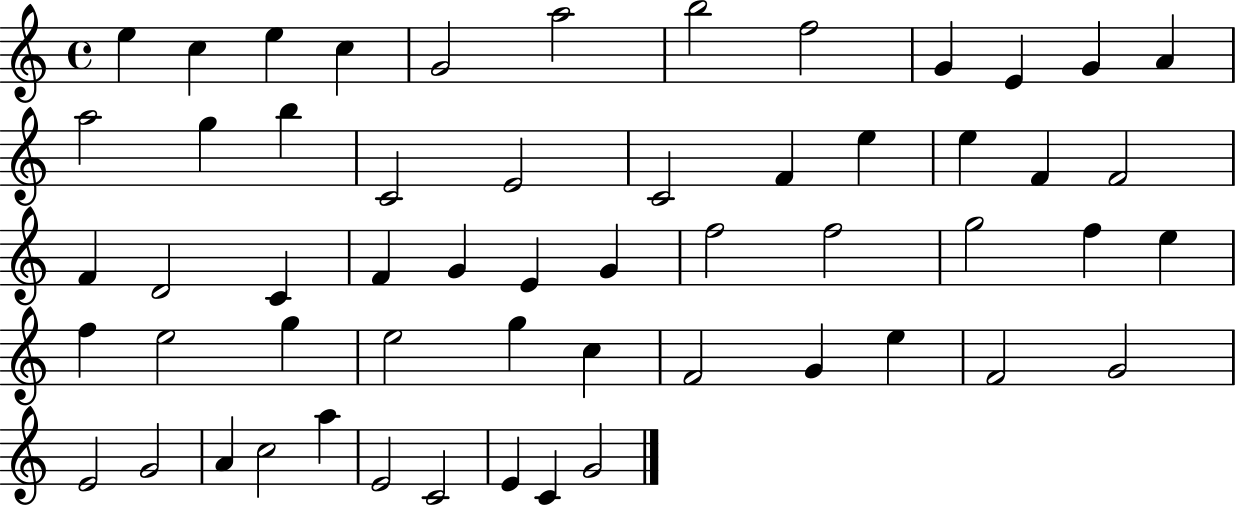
E5/q C5/q E5/q C5/q G4/h A5/h B5/h F5/h G4/q E4/q G4/q A4/q A5/h G5/q B5/q C4/h E4/h C4/h F4/q E5/q E5/q F4/q F4/h F4/q D4/h C4/q F4/q G4/q E4/q G4/q F5/h F5/h G5/h F5/q E5/q F5/q E5/h G5/q E5/h G5/q C5/q F4/h G4/q E5/q F4/h G4/h E4/h G4/h A4/q C5/h A5/q E4/h C4/h E4/q C4/q G4/h